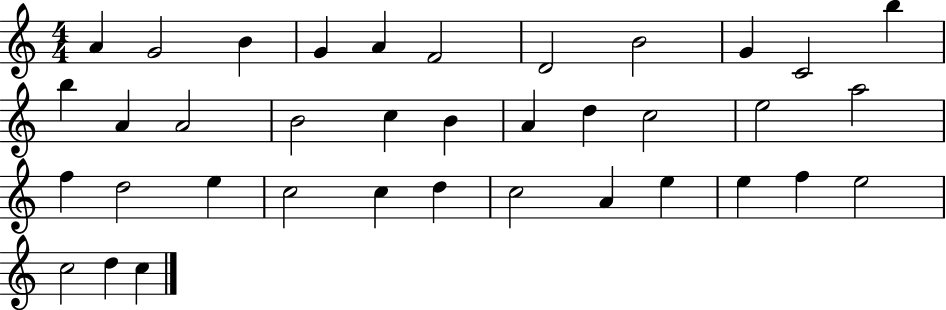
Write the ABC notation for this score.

X:1
T:
M:4/4
L:1/8
K:C
A2 G4 B2 | G2 A2 F4 | D4 B4 | G2 C4 b2 |
b2 A2 A4 | B4 c2 B2 | A2 d2 c4 | e4 a4 |
f2 d4 e2 | c4 c2 d2 | c4 A2 e2 | e2 f2 e4 |
c4 d2 c2 |]